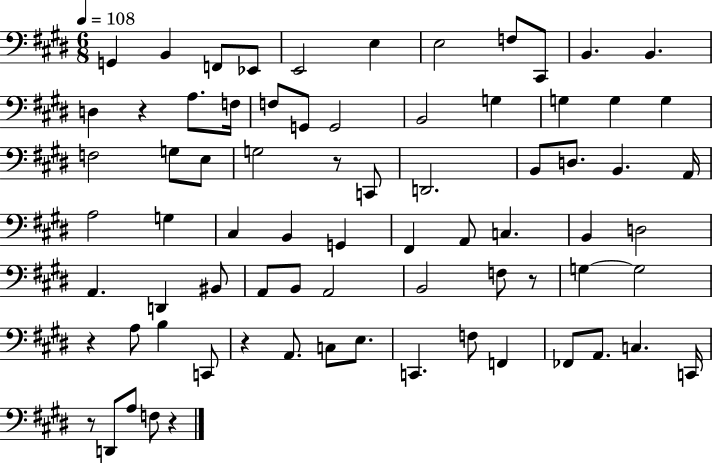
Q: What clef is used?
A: bass